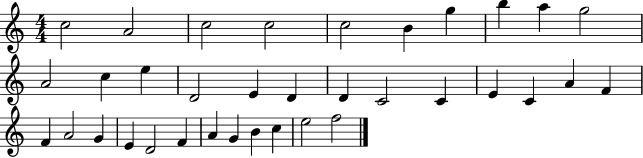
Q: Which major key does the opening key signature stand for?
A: C major